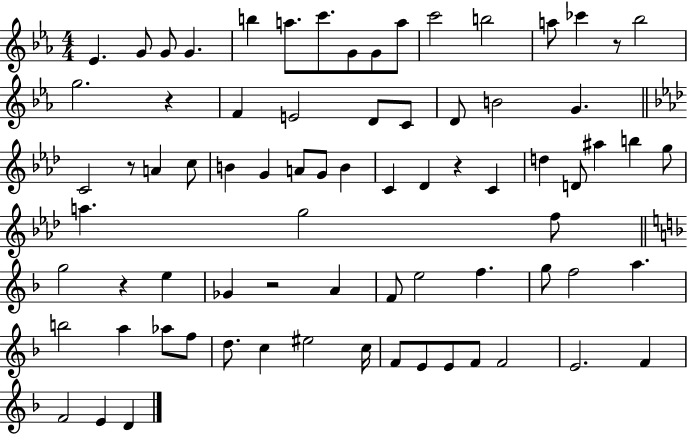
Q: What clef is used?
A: treble